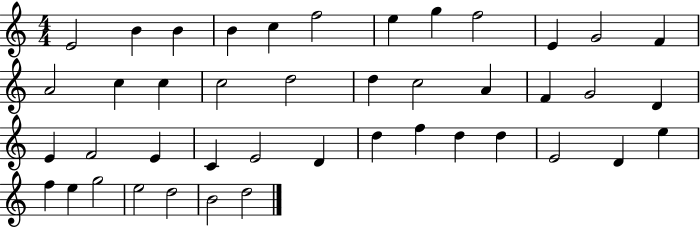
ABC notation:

X:1
T:
M:4/4
L:1/8
K:C
E4 B2 B2 | B2 c2 f4 | e2 g2 f4 | E2 G4 F2 |
A4 c2 c2 | c4 d4 | d2 c4 A2 | F2 G4 D2 |
E2 F4 E2 | C2 E4 D2 | d2 f2 d2 d2 | E4 D2 e2 |
f2 e2 g4 | e4 d4 | B4 d4 |]